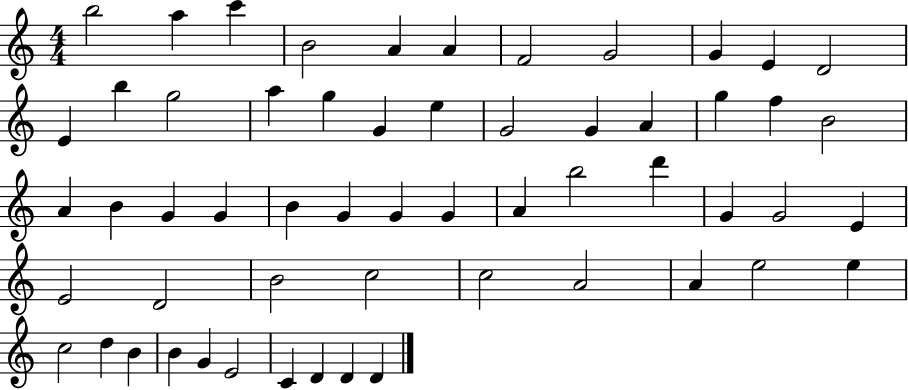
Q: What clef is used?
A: treble